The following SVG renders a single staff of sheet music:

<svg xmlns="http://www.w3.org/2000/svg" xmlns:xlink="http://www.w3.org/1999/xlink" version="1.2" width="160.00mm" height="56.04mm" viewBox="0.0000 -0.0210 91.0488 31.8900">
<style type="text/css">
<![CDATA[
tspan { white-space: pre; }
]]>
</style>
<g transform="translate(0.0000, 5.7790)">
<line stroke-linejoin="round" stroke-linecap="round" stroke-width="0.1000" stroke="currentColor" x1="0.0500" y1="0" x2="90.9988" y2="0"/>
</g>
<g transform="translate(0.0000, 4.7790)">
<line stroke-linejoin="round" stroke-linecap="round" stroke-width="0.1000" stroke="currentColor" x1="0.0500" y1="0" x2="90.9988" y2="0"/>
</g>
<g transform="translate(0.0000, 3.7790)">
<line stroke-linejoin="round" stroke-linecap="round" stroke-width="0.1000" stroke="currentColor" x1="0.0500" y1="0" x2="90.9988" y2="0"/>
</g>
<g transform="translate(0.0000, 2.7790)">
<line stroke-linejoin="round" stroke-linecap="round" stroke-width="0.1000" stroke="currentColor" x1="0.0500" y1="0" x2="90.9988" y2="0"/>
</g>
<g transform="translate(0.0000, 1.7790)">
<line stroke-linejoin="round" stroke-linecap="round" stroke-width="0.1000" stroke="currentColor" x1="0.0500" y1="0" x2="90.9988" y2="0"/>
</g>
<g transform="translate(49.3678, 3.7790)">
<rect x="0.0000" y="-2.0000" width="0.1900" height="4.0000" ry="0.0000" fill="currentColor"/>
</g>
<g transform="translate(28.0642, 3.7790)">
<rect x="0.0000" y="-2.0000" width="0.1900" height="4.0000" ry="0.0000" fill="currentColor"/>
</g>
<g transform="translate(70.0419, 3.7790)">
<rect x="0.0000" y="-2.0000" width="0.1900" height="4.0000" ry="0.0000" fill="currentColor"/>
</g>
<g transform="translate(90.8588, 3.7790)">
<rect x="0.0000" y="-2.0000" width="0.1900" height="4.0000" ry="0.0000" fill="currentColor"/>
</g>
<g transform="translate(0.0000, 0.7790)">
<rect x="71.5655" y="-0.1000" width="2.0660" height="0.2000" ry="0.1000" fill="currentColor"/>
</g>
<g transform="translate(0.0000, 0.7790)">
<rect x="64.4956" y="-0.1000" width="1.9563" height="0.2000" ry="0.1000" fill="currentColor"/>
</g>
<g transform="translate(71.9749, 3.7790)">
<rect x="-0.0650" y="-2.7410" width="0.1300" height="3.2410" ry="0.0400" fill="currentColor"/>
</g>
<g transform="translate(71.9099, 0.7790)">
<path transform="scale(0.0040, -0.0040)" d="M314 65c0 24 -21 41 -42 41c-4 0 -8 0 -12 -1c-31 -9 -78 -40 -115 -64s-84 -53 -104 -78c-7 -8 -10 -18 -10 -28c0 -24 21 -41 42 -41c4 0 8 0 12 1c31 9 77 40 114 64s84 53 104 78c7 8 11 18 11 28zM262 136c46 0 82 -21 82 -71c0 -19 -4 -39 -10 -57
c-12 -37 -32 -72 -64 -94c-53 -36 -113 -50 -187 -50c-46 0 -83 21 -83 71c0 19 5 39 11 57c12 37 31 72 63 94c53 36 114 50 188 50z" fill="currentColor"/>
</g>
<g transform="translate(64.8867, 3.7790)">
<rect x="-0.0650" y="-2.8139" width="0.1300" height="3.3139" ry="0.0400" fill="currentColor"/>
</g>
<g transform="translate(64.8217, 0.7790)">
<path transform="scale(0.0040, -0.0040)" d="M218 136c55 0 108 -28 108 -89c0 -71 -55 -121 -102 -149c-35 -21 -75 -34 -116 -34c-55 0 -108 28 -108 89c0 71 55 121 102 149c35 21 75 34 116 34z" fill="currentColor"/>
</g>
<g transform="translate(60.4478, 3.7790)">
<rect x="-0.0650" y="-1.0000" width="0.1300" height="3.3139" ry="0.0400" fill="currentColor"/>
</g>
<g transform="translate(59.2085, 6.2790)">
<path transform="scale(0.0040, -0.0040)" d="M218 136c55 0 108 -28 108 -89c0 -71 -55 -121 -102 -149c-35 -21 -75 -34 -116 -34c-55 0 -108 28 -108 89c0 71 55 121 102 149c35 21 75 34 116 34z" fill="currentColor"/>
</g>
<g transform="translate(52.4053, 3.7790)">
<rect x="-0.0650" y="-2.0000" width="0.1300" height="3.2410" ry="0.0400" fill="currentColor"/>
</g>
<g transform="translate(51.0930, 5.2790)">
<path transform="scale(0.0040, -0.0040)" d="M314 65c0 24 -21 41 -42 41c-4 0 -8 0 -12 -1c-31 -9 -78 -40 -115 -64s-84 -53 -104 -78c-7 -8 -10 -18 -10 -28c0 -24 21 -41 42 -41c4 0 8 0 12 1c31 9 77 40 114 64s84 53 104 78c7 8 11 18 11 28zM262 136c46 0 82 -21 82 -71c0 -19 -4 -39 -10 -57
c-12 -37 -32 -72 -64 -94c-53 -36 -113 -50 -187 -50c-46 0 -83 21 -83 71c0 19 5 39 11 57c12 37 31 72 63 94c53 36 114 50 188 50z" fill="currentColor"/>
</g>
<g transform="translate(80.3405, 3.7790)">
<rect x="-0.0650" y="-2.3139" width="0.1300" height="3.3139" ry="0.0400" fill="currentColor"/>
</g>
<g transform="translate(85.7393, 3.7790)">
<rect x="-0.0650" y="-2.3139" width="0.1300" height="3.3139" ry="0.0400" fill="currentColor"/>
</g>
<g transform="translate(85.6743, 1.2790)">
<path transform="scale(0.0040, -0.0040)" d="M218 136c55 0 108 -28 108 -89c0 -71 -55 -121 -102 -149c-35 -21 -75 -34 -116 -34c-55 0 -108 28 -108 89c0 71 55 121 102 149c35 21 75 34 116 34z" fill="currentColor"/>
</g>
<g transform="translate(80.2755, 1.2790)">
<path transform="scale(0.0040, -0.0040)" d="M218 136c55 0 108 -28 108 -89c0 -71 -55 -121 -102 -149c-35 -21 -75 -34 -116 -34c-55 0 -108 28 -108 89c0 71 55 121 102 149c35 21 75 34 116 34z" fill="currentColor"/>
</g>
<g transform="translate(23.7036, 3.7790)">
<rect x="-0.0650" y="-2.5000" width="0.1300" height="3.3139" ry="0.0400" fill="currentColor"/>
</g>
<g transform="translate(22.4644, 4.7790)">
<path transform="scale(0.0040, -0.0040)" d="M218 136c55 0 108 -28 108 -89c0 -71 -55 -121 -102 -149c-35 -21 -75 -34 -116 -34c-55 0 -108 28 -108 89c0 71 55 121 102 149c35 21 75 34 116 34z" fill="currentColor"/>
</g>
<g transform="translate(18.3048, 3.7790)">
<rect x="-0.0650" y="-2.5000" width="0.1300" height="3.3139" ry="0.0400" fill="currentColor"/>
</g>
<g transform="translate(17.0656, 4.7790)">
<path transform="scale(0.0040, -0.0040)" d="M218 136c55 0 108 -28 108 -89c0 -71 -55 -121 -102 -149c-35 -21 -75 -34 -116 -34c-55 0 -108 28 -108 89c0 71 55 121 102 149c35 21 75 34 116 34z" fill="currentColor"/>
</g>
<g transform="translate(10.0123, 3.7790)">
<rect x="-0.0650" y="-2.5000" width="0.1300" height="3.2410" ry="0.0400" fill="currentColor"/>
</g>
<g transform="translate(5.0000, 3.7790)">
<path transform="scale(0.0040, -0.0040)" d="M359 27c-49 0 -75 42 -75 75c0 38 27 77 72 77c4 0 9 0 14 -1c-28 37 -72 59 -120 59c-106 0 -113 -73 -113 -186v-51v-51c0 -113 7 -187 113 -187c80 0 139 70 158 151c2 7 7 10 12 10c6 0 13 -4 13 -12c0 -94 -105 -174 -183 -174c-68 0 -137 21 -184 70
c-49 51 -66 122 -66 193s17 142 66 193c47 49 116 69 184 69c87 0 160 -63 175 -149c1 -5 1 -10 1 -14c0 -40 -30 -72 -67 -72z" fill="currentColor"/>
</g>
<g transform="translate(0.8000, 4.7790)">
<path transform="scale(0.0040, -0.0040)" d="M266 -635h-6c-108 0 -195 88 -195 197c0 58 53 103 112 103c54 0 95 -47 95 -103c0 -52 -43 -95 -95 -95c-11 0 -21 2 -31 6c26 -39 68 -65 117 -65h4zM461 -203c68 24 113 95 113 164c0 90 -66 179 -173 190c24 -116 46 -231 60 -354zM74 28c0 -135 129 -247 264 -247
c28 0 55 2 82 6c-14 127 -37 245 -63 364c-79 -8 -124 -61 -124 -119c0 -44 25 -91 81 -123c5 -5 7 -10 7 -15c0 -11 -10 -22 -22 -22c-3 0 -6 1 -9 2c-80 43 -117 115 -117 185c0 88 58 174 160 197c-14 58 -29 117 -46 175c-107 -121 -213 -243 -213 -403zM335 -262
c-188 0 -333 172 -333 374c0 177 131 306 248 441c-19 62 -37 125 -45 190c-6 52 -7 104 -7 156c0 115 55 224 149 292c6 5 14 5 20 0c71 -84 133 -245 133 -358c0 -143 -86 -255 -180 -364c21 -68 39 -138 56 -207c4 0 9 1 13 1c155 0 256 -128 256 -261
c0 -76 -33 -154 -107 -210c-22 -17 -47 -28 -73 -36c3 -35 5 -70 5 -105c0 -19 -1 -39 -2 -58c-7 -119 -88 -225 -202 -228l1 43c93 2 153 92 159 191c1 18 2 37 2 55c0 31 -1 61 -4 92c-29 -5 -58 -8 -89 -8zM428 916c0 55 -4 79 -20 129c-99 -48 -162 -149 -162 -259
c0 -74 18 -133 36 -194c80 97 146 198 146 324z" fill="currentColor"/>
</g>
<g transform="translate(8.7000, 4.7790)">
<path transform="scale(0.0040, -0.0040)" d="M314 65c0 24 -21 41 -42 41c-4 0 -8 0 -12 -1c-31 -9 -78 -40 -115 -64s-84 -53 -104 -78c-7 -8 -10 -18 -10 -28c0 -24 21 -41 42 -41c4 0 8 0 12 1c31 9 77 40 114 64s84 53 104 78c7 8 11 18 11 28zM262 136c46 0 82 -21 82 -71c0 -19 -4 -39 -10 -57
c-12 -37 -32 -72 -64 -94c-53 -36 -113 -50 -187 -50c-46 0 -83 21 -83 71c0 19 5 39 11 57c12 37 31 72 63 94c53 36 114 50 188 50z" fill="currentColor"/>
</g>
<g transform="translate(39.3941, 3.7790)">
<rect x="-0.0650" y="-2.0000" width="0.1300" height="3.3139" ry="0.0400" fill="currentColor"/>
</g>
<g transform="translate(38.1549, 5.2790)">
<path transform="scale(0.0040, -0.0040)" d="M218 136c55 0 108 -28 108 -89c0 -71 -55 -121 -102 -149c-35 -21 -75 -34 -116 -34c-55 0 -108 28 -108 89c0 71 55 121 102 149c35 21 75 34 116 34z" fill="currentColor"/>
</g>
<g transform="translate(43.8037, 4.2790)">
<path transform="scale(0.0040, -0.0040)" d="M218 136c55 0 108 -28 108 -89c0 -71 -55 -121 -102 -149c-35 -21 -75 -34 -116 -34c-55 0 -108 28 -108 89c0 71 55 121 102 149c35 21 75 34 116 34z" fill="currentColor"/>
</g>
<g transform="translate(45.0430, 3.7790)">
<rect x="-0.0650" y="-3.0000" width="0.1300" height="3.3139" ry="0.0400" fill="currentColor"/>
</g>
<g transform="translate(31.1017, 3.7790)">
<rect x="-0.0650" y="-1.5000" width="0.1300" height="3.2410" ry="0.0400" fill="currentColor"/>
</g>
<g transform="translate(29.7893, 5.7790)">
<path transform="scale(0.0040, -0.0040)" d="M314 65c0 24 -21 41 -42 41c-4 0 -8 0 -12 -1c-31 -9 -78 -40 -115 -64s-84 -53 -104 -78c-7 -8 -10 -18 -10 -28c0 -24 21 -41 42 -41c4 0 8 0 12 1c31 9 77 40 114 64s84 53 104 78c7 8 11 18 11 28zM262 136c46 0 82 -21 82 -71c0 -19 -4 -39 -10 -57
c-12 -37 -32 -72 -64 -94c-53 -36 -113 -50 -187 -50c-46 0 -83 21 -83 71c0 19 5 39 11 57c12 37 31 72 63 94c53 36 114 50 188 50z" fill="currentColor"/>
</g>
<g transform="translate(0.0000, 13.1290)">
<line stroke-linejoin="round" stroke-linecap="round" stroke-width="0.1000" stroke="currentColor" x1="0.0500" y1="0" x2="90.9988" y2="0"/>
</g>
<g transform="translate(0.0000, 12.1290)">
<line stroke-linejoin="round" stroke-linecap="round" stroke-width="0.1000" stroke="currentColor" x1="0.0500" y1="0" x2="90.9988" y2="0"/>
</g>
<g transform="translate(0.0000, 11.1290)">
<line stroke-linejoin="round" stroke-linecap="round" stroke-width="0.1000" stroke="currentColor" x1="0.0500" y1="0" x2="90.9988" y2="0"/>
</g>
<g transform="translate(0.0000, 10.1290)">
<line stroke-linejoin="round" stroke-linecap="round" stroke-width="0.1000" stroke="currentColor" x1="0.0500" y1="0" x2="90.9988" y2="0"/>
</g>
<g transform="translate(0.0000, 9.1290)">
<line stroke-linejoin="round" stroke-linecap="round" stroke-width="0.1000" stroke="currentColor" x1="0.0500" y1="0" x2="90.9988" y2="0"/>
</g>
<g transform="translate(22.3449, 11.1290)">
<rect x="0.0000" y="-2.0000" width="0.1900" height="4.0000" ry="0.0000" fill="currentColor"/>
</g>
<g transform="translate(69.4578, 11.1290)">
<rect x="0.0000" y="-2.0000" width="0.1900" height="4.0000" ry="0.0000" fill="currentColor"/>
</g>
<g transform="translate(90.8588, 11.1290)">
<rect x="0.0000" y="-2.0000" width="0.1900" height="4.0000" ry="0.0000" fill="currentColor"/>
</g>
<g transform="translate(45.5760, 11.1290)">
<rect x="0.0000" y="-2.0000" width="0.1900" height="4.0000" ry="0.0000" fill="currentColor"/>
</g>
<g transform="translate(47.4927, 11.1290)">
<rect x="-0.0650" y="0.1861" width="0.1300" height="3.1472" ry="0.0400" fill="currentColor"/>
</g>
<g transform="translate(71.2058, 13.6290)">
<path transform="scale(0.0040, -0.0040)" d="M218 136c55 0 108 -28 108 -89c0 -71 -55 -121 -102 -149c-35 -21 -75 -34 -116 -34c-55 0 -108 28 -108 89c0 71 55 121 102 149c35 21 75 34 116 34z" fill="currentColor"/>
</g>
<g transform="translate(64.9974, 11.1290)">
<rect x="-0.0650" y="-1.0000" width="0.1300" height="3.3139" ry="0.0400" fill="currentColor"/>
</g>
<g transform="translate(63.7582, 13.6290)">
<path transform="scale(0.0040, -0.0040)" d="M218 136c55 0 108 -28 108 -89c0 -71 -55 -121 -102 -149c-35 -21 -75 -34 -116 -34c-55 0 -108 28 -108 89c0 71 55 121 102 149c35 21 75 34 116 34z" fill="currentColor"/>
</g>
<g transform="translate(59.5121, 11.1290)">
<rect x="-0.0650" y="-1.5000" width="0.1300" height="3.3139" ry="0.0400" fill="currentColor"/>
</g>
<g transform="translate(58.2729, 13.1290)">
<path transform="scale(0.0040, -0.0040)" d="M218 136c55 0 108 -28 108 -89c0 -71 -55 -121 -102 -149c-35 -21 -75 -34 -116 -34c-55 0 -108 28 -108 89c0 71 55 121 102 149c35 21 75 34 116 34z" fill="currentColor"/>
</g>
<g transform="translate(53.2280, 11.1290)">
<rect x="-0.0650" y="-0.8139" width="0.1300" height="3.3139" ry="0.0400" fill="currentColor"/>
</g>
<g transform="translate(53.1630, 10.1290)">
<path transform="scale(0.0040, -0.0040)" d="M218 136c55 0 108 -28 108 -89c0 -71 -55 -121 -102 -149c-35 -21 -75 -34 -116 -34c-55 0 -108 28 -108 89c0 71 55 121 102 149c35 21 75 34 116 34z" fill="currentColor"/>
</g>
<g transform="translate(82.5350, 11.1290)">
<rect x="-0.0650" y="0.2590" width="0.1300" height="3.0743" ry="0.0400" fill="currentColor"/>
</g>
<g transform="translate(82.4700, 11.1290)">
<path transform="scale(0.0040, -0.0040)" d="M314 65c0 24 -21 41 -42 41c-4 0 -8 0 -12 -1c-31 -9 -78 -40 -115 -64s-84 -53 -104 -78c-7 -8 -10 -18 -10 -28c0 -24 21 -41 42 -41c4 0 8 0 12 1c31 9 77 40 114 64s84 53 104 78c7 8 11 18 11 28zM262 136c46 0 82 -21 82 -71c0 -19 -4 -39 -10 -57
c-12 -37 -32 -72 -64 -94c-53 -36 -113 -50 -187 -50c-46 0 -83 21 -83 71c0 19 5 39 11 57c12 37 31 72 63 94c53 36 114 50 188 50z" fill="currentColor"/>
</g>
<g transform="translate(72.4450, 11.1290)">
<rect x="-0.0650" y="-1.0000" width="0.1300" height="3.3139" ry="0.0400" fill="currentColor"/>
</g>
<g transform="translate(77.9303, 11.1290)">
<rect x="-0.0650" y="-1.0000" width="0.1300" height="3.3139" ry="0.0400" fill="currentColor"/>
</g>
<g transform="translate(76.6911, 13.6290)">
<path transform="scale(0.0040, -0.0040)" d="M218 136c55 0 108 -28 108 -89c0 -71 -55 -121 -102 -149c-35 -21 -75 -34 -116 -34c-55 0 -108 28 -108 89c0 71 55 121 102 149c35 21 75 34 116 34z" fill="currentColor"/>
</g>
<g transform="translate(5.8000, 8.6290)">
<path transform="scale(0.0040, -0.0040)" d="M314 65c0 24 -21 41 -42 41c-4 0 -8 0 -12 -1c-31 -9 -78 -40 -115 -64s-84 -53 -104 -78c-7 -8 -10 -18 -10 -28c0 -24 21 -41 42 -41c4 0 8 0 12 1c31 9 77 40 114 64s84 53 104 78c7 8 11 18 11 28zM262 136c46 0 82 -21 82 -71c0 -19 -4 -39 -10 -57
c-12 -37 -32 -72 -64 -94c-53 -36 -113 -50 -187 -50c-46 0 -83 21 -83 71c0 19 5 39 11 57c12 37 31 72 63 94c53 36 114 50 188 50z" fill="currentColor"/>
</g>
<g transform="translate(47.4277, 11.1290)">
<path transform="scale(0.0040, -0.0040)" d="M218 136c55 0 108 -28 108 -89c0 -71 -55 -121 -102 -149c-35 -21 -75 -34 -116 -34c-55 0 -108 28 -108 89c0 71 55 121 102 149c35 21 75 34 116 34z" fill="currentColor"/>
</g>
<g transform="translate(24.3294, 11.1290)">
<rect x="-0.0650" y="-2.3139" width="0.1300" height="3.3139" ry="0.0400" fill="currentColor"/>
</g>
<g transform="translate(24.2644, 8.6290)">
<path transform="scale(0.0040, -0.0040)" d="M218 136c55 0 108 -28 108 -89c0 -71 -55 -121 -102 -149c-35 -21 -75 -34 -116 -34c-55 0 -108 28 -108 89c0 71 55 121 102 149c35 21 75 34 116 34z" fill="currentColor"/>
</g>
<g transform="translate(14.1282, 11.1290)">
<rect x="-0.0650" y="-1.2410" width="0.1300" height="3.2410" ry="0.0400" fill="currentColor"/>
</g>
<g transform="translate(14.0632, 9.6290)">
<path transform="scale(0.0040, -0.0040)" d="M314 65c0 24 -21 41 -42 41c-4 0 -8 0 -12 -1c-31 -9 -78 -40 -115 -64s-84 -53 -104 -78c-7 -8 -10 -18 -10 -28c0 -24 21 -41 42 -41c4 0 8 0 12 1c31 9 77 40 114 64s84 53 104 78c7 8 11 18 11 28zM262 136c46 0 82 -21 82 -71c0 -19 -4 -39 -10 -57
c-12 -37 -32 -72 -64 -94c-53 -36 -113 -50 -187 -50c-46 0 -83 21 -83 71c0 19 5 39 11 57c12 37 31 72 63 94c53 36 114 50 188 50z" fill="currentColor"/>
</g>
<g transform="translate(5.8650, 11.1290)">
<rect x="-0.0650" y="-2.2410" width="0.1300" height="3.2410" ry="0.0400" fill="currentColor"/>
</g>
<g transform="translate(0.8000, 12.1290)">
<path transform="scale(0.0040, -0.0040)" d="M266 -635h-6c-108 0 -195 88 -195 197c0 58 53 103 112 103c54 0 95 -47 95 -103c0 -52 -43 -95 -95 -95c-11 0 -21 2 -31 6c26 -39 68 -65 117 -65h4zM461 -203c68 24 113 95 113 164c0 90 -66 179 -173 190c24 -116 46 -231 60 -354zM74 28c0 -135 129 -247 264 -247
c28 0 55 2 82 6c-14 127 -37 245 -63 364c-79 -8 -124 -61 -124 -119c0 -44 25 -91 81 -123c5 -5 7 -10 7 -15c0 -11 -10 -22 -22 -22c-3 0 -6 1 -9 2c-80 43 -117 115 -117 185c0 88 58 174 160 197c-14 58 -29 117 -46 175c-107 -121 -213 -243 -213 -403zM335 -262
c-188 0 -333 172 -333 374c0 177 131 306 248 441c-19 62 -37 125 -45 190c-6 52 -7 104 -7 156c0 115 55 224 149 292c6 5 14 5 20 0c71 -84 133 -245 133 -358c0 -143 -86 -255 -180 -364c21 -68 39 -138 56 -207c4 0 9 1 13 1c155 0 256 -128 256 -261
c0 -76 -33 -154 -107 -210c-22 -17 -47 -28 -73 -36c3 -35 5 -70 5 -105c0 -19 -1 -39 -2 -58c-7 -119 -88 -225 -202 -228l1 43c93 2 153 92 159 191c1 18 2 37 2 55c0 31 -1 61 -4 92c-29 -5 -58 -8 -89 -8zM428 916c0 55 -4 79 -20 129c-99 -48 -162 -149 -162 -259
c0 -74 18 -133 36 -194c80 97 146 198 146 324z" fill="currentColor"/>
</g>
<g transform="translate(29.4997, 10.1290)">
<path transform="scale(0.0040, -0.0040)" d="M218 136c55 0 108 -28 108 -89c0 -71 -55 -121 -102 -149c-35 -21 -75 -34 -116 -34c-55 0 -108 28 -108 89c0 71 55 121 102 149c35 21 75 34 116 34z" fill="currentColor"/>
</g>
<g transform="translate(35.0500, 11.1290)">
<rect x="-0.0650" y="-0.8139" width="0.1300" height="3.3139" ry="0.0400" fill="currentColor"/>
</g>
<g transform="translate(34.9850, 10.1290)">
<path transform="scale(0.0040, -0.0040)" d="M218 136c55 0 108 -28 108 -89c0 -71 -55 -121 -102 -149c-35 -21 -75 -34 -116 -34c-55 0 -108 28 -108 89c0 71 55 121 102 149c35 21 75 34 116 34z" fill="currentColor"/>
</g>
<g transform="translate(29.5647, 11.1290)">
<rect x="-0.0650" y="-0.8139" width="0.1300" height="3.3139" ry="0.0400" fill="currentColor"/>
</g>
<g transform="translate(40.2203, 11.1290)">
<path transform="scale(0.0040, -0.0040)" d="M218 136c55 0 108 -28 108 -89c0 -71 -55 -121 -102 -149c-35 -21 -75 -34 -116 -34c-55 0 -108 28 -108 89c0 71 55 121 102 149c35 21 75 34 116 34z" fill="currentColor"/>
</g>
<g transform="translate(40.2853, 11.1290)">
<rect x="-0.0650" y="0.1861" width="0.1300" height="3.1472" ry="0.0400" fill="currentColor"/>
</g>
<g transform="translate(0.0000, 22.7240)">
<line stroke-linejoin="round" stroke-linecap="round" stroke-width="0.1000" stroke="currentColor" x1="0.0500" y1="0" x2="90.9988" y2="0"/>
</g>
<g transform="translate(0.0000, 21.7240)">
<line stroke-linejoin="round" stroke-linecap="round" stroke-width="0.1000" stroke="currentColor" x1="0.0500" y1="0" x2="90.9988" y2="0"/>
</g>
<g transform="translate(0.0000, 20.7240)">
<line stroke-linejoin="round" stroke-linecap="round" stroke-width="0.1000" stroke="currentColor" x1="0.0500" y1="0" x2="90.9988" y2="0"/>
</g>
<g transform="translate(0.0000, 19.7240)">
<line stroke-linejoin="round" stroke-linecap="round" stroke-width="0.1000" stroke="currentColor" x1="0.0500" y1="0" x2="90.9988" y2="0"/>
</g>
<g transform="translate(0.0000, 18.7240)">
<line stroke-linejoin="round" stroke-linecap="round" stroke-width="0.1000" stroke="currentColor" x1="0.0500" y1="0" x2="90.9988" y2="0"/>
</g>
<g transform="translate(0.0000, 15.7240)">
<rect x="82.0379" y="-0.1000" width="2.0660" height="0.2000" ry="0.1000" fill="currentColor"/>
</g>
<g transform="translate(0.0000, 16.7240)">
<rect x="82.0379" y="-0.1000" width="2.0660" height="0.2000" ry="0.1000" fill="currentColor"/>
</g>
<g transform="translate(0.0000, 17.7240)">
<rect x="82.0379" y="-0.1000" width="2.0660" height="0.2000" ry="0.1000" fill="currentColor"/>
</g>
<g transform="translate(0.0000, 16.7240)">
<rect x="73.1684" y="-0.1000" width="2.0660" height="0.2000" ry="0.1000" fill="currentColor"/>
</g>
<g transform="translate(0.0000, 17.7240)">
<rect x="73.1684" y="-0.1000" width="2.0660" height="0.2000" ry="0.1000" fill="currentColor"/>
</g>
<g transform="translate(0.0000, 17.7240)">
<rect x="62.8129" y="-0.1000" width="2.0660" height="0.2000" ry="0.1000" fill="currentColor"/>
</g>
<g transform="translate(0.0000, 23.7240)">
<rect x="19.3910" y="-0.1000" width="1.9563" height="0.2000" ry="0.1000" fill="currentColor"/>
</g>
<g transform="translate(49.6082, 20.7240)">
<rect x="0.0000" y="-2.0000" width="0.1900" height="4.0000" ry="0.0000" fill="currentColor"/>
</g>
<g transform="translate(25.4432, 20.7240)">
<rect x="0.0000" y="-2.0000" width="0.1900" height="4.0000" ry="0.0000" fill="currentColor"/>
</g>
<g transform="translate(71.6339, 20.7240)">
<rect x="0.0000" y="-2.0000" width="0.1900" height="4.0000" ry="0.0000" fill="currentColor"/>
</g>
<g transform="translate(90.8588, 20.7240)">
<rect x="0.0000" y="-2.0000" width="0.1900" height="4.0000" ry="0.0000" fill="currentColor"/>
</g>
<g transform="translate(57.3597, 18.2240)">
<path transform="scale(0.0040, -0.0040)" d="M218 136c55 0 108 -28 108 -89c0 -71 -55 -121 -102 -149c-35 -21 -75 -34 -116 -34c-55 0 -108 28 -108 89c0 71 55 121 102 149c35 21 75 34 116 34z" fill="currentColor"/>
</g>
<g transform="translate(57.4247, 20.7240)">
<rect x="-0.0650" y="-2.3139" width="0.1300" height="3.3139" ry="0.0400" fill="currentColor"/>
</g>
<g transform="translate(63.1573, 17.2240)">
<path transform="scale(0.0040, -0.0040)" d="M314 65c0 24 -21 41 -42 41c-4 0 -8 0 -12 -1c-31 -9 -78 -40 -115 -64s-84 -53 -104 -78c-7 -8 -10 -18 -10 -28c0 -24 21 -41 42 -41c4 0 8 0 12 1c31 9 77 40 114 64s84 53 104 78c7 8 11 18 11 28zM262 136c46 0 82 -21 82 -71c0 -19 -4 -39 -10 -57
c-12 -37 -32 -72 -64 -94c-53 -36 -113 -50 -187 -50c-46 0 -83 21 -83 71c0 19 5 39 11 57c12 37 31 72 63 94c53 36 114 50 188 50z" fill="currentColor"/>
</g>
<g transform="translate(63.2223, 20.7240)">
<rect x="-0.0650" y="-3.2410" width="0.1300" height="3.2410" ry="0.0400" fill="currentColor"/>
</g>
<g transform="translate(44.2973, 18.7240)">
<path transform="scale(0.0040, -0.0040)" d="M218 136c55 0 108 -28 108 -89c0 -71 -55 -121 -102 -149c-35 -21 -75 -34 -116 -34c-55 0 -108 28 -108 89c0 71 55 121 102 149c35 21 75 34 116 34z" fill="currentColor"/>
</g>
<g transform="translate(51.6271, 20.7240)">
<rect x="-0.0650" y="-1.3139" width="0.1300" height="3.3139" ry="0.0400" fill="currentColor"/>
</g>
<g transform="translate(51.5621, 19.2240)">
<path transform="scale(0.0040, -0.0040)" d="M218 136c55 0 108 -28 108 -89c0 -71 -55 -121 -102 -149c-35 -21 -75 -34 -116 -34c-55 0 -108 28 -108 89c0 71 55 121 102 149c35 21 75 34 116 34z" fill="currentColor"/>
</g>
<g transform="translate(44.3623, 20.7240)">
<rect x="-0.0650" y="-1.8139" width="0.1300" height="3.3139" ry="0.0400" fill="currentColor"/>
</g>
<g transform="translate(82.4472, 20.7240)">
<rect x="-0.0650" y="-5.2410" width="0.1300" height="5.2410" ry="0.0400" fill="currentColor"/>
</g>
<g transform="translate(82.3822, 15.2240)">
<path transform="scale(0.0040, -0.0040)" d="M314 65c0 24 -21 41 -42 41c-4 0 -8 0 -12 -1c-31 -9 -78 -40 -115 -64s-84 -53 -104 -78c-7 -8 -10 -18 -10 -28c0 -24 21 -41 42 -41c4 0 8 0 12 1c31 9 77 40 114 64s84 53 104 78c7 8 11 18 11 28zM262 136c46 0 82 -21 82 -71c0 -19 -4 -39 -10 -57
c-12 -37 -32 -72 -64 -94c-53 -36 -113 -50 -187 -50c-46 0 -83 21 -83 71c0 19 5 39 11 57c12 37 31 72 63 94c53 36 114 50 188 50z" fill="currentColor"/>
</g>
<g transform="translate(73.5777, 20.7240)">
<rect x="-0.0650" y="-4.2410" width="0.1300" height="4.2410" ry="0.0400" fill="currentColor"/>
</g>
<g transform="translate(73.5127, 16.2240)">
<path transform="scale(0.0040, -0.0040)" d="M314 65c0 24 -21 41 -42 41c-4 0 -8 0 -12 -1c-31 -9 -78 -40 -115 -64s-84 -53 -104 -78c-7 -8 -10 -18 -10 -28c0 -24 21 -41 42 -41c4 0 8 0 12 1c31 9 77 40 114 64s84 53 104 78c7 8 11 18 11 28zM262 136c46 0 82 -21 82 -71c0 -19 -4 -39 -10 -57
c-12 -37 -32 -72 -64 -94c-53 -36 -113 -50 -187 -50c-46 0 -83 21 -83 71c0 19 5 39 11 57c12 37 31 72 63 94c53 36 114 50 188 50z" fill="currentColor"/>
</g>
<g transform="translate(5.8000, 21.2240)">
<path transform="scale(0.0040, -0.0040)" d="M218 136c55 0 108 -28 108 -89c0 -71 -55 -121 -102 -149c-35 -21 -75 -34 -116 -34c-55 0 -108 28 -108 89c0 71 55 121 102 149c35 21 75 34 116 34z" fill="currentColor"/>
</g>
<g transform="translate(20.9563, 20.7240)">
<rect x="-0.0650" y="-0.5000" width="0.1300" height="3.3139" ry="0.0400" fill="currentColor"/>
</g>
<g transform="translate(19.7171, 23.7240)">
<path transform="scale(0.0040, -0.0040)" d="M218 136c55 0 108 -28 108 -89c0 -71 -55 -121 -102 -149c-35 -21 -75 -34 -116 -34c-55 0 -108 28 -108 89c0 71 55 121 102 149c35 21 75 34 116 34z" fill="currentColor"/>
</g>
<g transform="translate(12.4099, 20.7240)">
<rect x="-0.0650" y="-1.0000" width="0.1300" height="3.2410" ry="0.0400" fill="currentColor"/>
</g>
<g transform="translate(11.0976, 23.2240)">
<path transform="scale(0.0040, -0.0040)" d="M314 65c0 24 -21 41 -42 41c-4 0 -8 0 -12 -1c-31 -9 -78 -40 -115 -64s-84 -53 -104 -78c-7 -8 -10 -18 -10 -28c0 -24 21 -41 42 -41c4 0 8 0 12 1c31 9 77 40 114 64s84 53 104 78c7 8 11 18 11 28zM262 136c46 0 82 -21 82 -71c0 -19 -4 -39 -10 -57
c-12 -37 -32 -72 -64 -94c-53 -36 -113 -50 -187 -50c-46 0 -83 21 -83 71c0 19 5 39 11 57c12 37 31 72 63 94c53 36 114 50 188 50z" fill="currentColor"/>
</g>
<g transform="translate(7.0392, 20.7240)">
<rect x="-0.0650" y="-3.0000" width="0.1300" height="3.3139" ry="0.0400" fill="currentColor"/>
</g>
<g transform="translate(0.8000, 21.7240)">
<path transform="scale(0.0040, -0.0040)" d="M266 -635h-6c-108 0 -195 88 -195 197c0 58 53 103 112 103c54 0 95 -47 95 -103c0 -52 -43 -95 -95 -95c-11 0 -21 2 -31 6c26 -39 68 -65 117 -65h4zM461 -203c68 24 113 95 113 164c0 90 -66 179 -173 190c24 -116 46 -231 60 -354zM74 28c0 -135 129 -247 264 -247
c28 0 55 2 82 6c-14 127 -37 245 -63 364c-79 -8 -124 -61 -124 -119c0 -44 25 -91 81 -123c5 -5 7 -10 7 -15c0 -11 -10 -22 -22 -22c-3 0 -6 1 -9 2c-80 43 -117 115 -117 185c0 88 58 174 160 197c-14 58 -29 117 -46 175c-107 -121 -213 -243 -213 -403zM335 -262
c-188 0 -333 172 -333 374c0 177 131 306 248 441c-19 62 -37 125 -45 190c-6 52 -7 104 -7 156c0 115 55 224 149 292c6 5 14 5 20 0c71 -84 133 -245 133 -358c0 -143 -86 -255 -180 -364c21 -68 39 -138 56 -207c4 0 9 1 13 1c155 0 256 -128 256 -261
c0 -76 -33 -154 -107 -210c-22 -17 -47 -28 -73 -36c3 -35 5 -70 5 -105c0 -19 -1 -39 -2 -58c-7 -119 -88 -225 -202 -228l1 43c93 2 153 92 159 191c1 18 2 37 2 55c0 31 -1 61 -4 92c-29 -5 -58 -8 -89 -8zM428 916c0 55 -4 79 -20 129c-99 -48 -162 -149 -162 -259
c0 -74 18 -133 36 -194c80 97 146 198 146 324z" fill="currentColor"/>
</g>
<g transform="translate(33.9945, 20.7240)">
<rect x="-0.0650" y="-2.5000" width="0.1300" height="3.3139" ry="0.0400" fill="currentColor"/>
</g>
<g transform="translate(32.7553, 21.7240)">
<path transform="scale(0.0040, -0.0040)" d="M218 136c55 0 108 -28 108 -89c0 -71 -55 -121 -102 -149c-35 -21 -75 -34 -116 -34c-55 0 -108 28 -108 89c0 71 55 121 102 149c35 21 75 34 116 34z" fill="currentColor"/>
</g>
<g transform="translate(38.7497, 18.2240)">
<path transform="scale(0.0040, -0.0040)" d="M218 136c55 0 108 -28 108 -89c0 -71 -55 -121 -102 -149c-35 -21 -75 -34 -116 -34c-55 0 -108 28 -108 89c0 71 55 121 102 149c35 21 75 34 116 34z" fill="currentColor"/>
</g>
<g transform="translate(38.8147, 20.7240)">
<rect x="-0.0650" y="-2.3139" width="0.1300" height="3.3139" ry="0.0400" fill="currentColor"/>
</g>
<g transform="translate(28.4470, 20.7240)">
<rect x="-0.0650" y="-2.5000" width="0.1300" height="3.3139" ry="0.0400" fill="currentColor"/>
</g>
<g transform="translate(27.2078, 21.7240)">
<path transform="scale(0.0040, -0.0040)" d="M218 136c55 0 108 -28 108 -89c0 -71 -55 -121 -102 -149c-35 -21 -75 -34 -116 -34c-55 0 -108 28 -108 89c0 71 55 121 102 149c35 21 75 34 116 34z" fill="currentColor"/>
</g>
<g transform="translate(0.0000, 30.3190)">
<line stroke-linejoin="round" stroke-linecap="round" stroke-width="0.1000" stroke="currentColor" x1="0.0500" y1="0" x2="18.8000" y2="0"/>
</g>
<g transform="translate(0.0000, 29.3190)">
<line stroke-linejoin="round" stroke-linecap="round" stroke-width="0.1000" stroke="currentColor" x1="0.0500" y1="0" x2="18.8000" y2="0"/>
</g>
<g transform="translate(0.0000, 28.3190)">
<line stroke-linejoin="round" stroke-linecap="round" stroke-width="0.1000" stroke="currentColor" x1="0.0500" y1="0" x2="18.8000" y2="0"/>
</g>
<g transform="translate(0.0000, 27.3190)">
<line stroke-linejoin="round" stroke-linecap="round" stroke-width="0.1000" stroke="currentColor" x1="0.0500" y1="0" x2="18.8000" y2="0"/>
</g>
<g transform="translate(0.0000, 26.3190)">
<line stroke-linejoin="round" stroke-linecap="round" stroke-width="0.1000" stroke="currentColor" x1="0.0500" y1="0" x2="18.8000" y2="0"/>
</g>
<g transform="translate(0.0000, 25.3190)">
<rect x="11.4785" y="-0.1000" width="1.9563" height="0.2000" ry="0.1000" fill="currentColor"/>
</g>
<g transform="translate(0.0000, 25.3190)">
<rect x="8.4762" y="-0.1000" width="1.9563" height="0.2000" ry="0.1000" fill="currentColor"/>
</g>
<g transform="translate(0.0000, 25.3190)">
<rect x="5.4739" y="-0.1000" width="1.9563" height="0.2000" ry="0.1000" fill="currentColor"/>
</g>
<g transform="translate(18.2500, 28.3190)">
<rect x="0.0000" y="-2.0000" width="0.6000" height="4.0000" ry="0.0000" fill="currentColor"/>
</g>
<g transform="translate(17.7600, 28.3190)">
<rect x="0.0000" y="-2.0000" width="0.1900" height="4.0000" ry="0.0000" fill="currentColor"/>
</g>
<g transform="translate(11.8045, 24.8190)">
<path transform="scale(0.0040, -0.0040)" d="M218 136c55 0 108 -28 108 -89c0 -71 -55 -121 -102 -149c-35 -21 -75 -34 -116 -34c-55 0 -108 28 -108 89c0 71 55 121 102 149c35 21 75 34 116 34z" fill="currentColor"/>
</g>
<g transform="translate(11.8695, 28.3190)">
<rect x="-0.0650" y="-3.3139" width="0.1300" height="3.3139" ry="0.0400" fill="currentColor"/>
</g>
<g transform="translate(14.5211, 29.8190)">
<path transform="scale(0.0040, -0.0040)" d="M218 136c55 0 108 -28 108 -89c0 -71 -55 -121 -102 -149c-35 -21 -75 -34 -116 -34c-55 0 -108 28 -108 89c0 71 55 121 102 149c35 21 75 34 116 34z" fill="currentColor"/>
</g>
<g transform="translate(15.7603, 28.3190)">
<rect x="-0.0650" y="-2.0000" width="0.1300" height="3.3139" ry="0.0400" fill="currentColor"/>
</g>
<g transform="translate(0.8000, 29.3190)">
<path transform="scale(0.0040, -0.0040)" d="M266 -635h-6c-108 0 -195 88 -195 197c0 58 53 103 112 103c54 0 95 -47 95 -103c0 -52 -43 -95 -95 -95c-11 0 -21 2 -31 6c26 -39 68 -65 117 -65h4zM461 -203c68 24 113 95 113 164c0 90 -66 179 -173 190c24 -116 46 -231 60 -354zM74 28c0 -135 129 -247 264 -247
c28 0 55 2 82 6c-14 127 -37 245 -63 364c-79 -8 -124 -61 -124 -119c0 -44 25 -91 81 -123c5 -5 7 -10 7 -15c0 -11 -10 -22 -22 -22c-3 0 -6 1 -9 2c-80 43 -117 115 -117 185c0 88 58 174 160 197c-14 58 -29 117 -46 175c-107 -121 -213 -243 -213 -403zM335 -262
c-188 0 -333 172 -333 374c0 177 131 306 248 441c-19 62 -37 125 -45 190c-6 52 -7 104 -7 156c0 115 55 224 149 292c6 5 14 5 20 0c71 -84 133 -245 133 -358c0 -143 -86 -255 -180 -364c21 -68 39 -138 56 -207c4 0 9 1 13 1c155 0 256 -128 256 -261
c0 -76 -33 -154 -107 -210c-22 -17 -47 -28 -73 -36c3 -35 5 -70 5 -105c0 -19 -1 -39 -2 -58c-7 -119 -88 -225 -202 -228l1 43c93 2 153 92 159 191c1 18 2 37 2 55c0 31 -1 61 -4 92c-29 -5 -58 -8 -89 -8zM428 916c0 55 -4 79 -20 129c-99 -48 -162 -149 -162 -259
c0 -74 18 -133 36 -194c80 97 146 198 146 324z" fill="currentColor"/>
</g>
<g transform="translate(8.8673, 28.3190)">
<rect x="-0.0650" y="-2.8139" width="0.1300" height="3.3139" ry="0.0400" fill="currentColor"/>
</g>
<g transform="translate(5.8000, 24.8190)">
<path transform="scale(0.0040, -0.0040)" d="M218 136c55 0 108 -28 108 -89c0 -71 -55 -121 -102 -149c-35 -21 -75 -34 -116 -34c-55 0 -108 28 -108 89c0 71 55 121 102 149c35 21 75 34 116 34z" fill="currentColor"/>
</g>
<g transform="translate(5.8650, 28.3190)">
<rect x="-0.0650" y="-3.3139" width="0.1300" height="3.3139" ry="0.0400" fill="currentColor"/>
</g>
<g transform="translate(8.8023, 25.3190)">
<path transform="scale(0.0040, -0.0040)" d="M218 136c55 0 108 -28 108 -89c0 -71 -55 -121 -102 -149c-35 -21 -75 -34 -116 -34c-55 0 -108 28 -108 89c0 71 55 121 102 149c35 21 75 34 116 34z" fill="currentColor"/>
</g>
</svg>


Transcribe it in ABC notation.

X:1
T:
M:C
L:1/8
K:C
G4 G2 G2 | E4 F2 A2 | F4 D2 a2 | a4 g2 g2 |
g4 e4 | g2 d2 d2 B2 | B2 d2 E2 D2 | D2 D2 B4 |
A2 D4 C2 | G2 G2 g2 f2 | e2 g2 b4 | d'4 f'4 |
b2 a2 b2 F2 |]